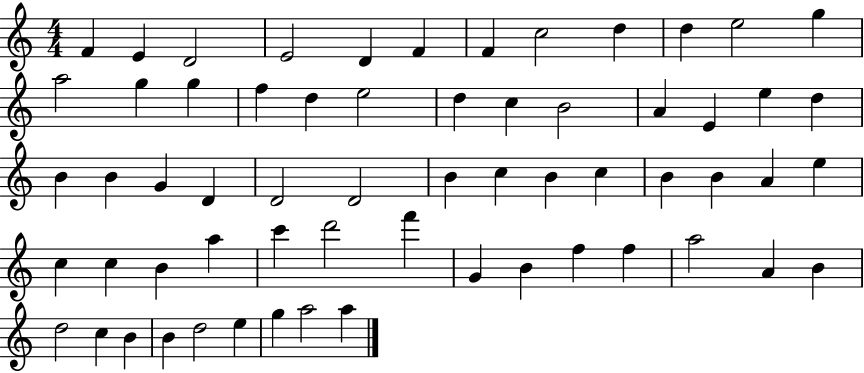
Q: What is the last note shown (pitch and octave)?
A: A5